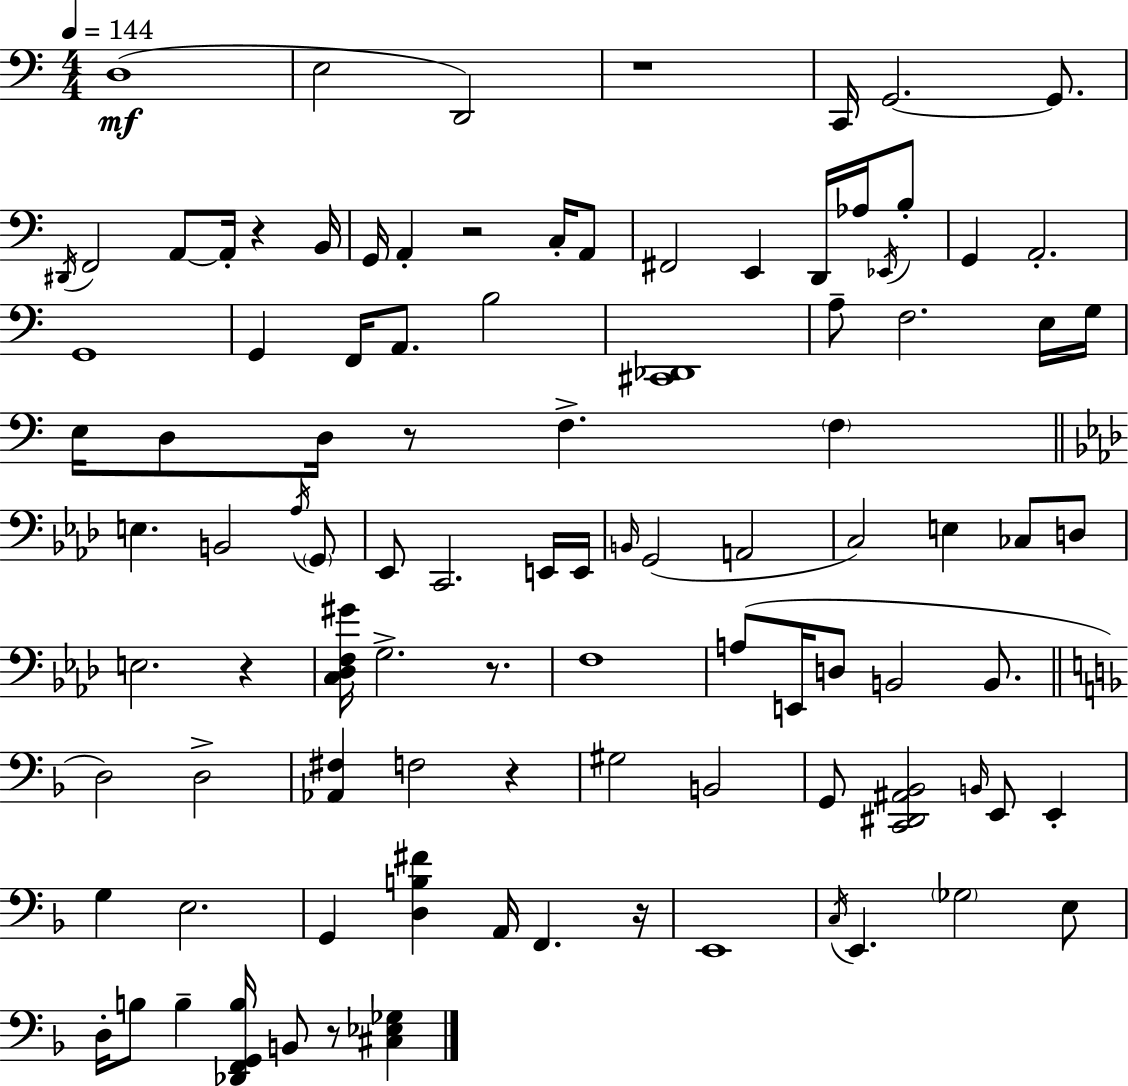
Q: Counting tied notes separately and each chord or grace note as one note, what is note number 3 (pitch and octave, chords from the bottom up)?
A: D2